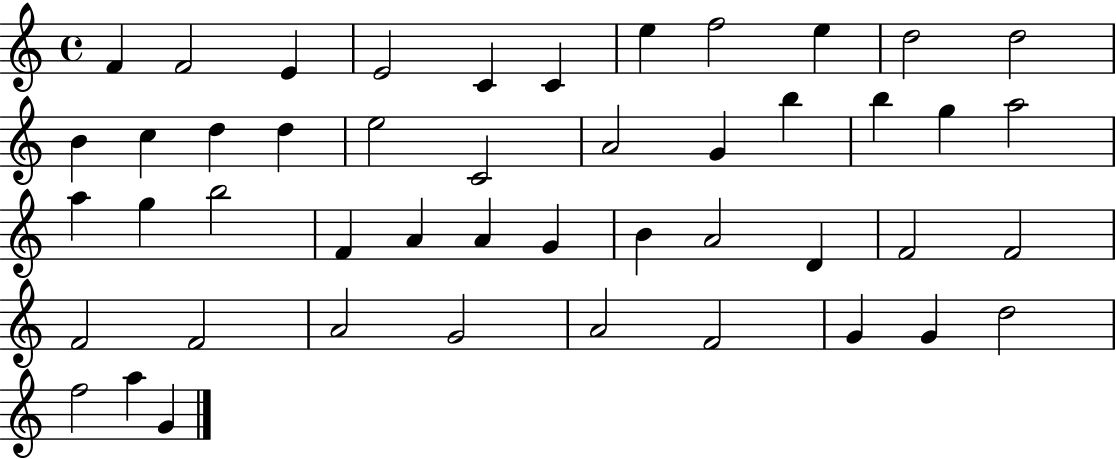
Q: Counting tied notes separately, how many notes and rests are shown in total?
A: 47